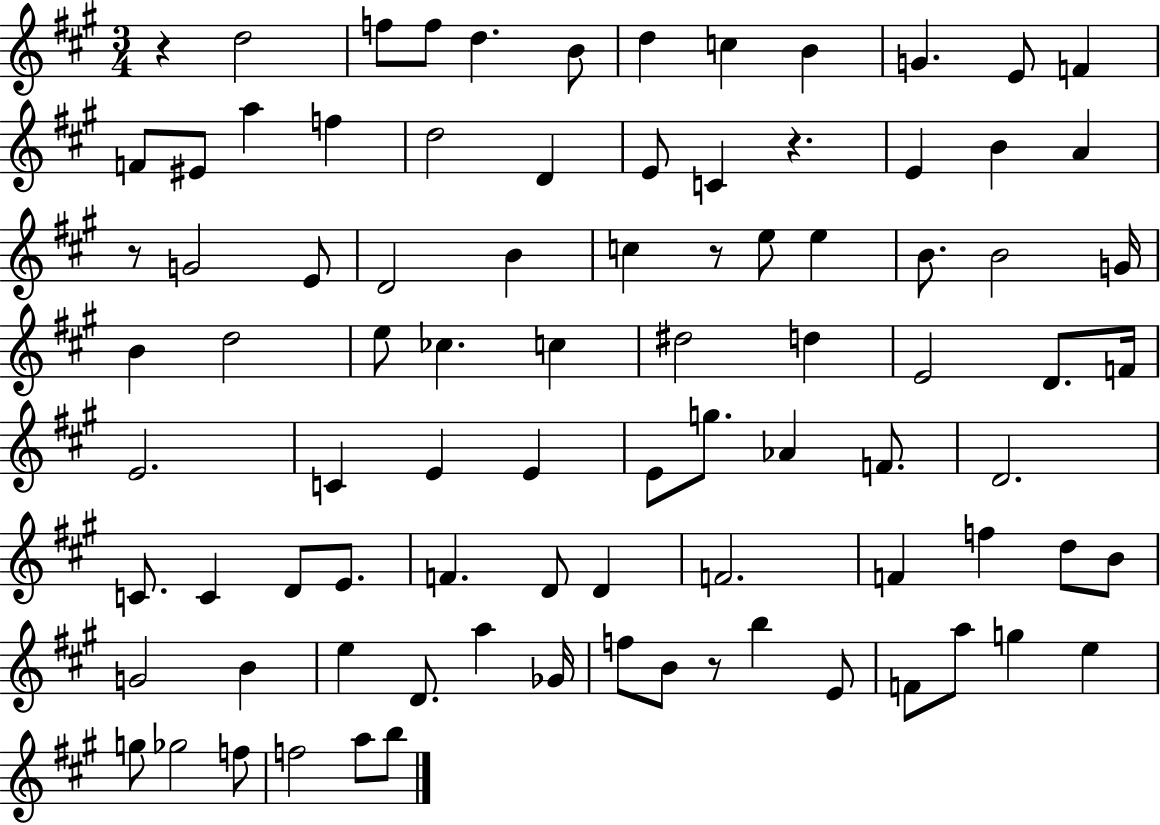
X:1
T:
M:3/4
L:1/8
K:A
z2 d4 | =f =f d3 B | d2 =c2 B2 | =G3 E =F2 |
=F ^E a2 =f2 | d4 D2 | E =C2 z3 | E2 B2 A2 |
z =G4 E | D4 B2 | =c2 z e e2 | B3/2 B4 =G/2 |
B2 d4 | e _c3 =c2 | ^d4 =d2 | E4 D3/2 =F/2 |
E6 | =C2 E2 E2 | E =g3/2 _A2 =F3/2 | D6 |
=C3/2 =C2 D E3/2 | =F3 D D2 | =F6 | =F2 =f2 d B |
=G4 B2 | e2 D3/2 a2 _G/2 | =f B z b2 E | =F a =g2 e2 |
=g _g4 =f | =f4 a b |]